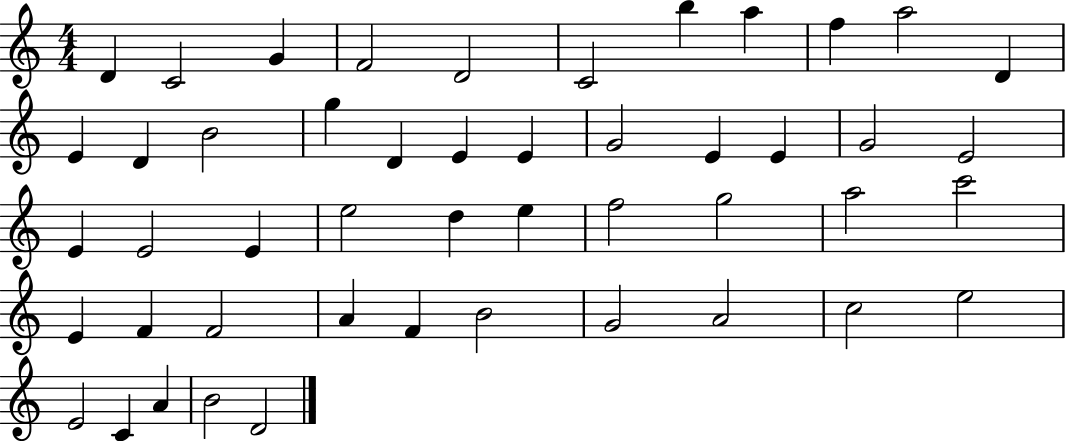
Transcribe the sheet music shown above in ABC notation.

X:1
T:
M:4/4
L:1/8
K:C
D2 C4 G2 | F4 D4 | C4 b2 a2 | f2 a4 D2 |
E2 D2 B4 | g2 D2 E2 E2 | G4 E2 E2 | G4 E4 |
E2 E4 E2 | e4 d2 e2 | f4 g4 | a4 c'4 |
E2 F2 F4 | A2 F2 B4 | G4 A4 | c4 e4 |
E4 C2 A2 | B4 D4 |]